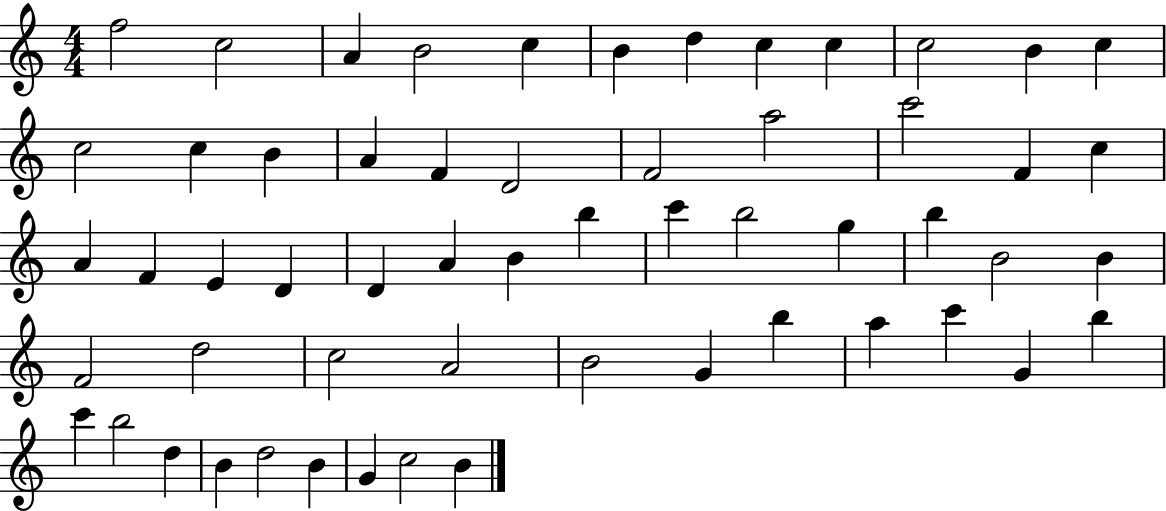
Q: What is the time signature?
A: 4/4